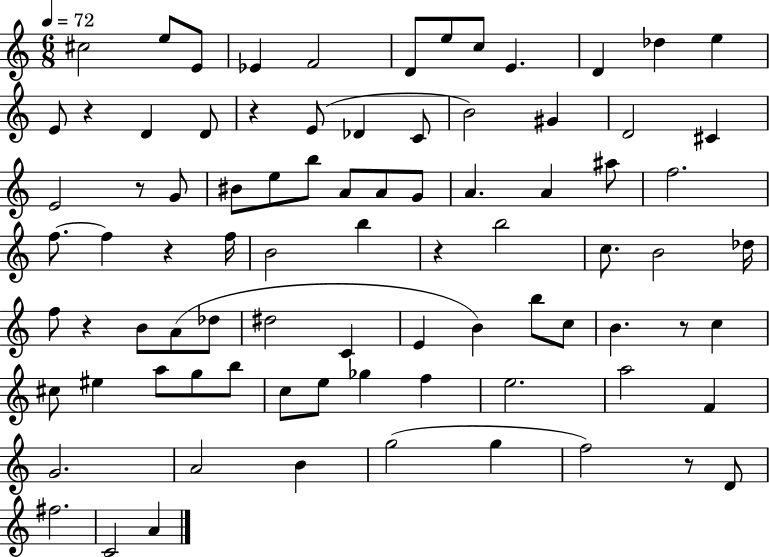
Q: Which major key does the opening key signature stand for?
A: C major